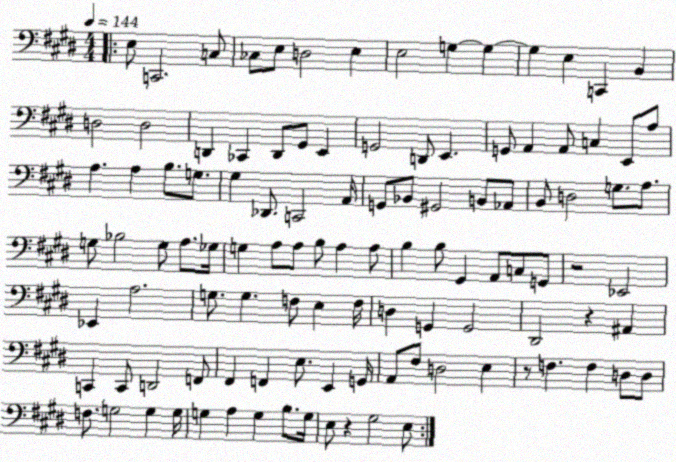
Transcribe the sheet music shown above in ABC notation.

X:1
T:
M:4/4
L:1/8
Q:1/4=144
K:E clef=bass
|: E, =C,,6 =C, | _C, E, =D,4 E,2 | E,4 =G,2- =G,2- | =G,2 E,2 =C,,2 B,,2 |
=D,4 =D,4 | =D,,2 _C,,2 =D,, G,, E,,2 | =G,,4 =D,, E,,3 | =G,, A,,2 A,, =C,2 E,, A, |
A,3 A,2 B,3/2 =G,3/2 | G,2 _D,,3/2 =C,,4 A,,/2 | =G,, _B,, ^G,,4 =B,, _A,, | B,, =D,4 =G,3/2 A,3/2 |
=G, _B,4 =G, A,3/2 _G,/2 | =G,2 A, A, B, A,2 A, | B,2 B, G,,2 A,, =C, =G,, | z4 _E,,4 |
_E,,2 A,6 | =G,3/2 =G,3 =F, E,2 =F,/2 | =D,2 =G,,2 =G,,4 | D,,4 z2 ^A,,2 |
=C,,2 =C,, =D,,4 =F,, | F,,2 =F,,2 E,3/2 E,,2 =G,,/2 | A,, F, =D,4 E,2 | z =F,3 =F,2 =D, =D, |
=F,3/2 =G,4 =G,2 =G,/2 | =G,2 A,2 =G,2 B,3/2 =G,/2 | E, z2 G,4 E, :|